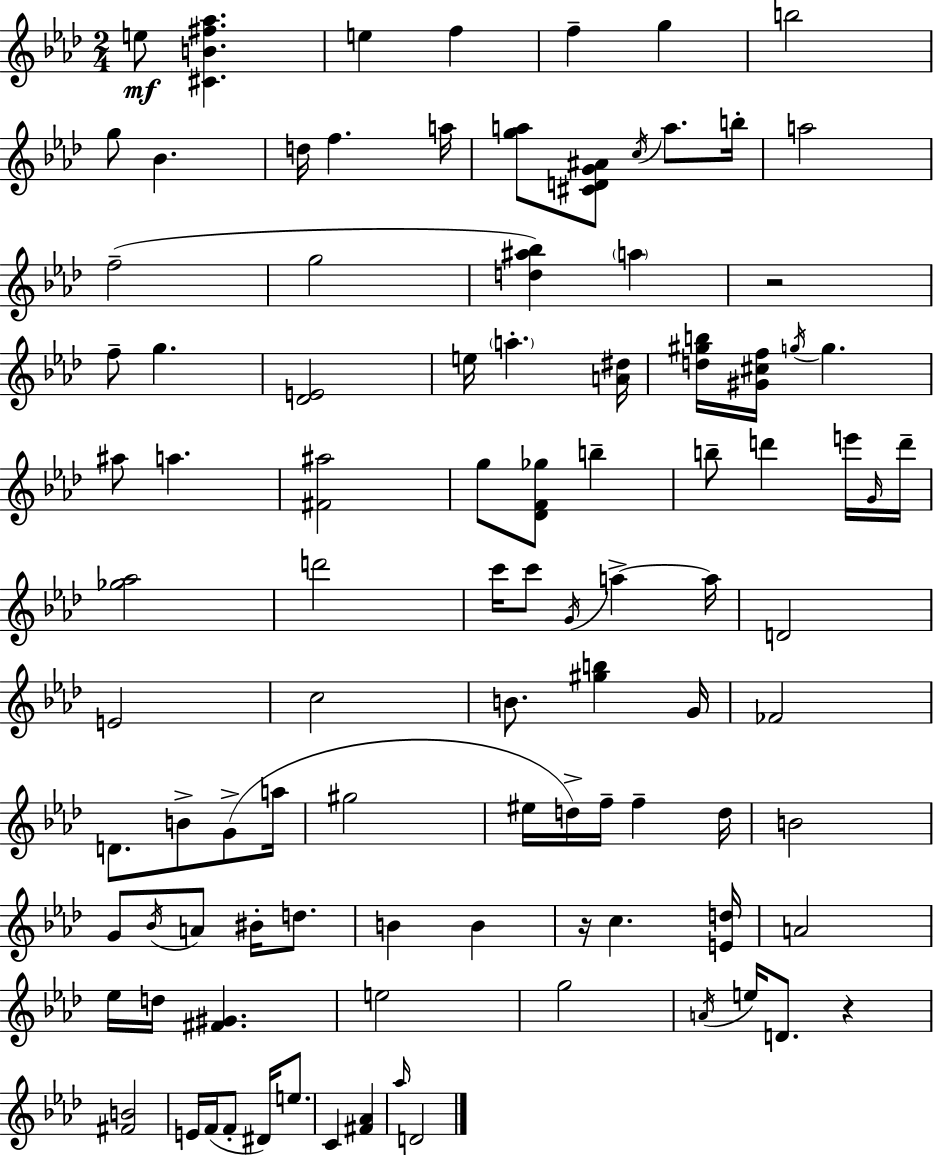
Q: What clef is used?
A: treble